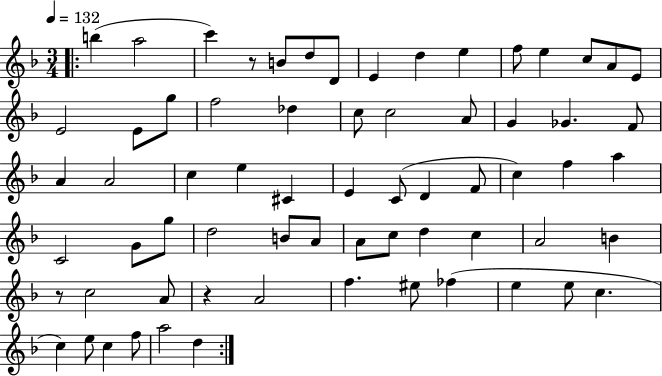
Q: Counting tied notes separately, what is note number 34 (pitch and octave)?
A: F4